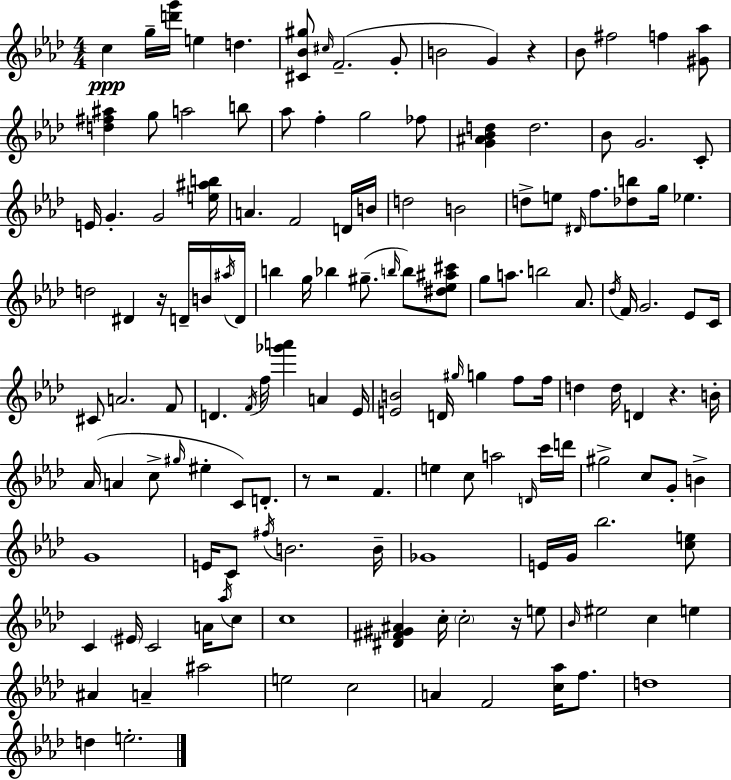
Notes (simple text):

C5/q G5/s [D6,G6]/s E5/q D5/q. [C#4,Bb4,G#5]/e {C#5/s} F4/h. G4/e B4/h G4/q R/q Bb4/e F#5/h F5/q [G#4,Ab5]/e [D5,F#5,A#5]/q G5/e A5/h B5/e Ab5/e F5/q G5/h Fb5/e [G4,A#4,Bb4,D5]/q D5/h. Bb4/e G4/h. C4/e E4/s G4/q. G4/h [E5,A#5,B5]/s A4/q. F4/h D4/s B4/s D5/h B4/h D5/e E5/e {D#4/s} F5/e. [Db5,B5]/e G5/s Eb5/q. D5/h D#4/q R/s D4/s B4/s {A#5/s} D4/s B5/q G5/s Bb5/q G#5/e. {B5/s} B5/e [D#5,Eb5,A#5,C#6]/e G5/e A5/e. B5/h Ab4/e. {Db5/s} F4/s G4/h. Eb4/e C4/s C#4/e A4/h. F4/e D4/q. {F4/s} F5/s [Gb6,A6]/q A4/q Eb4/s [E4,B4]/h D4/s {G#5/s} G5/q F5/e F5/s D5/q D5/s D4/q R/q. B4/s Ab4/s A4/q C5/e {G#5/s} E#5/q C4/e D4/e. R/e R/h F4/q. E5/q C5/e A5/h {D4/s} C6/s D6/s G#5/h C5/e G4/e B4/q G4/w E4/s C4/e {F#5/s} B4/h. B4/s Gb4/w E4/s G4/s Bb5/h. [C5,E5]/e C4/q E#4/s C4/h A4/s {Ab5/s} C5/e C5/w [D#4,F#4,G#4,A#4]/q C5/s C5/h R/s E5/e {Bb4/s} E#5/h C5/q E5/q A#4/q A4/q A#5/h E5/h C5/h A4/q F4/h [C5,Ab5]/s F5/e. D5/w D5/q E5/h.